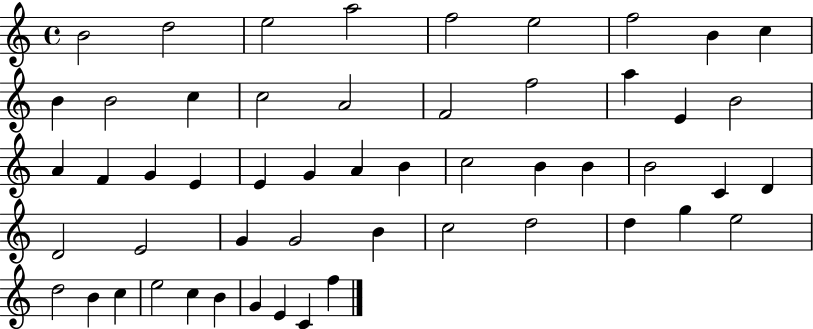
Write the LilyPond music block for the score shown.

{
  \clef treble
  \time 4/4
  \defaultTimeSignature
  \key c \major
  b'2 d''2 | e''2 a''2 | f''2 e''2 | f''2 b'4 c''4 | \break b'4 b'2 c''4 | c''2 a'2 | f'2 f''2 | a''4 e'4 b'2 | \break a'4 f'4 g'4 e'4 | e'4 g'4 a'4 b'4 | c''2 b'4 b'4 | b'2 c'4 d'4 | \break d'2 e'2 | g'4 g'2 b'4 | c''2 d''2 | d''4 g''4 e''2 | \break d''2 b'4 c''4 | e''2 c''4 b'4 | g'4 e'4 c'4 f''4 | \bar "|."
}